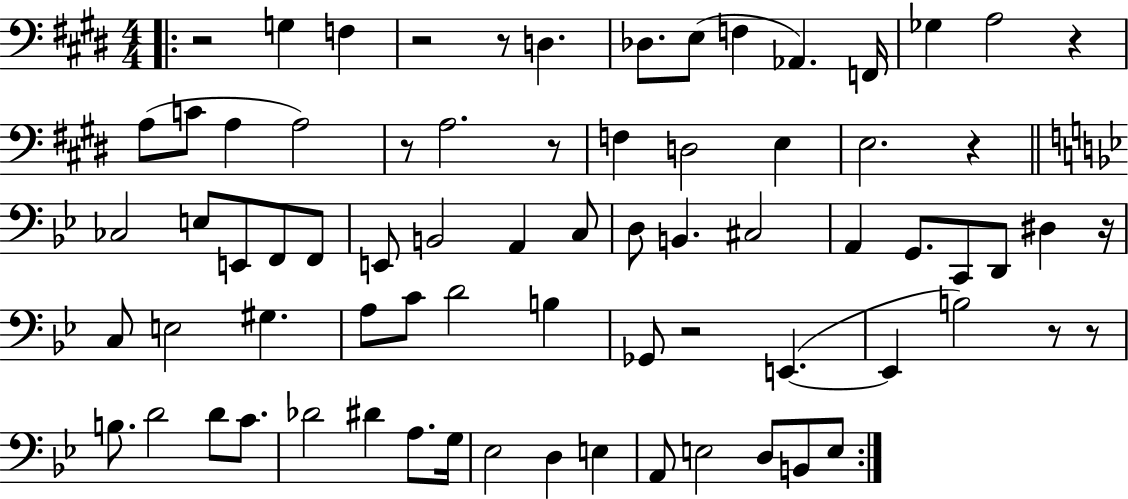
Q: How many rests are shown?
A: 11